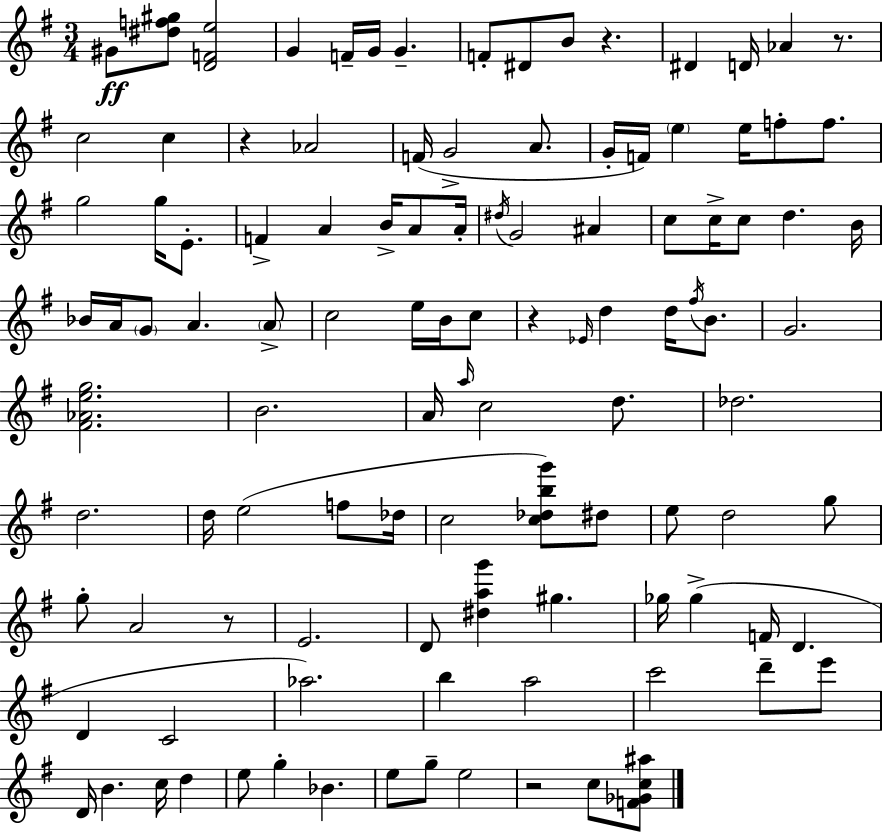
G#4/e [D#5,F5,G#5]/e [D4,F4,E5]/h G4/q F4/s G4/s G4/q. F4/e D#4/e B4/e R/q. D#4/q D4/s Ab4/q R/e. C5/h C5/q R/q Ab4/h F4/s G4/h A4/e. G4/s F4/s E5/q E5/s F5/e F5/e. G5/h G5/s E4/e. F4/q A4/q B4/s A4/e A4/s {D#5/s} G4/h A#4/q C5/e C5/s C5/e D5/q. B4/s Bb4/s A4/s G4/e A4/q. A4/e C5/h E5/s B4/s C5/e R/q {Eb4/s} D5/q D5/s {F#5/s} B4/e. G4/h. [F#4,Ab4,E5,G5]/h. B4/h. A4/s {A5/s} C5/h D5/e. Db5/h. D5/h. D5/s E5/h F5/e Db5/s C5/h [C5,Db5,B5,G6]/e D#5/e E5/e D5/h G5/e G5/e A4/h R/e E4/h. D4/e [D#5,A5,G6]/q G#5/q. Gb5/s Gb5/q F4/s D4/q. D4/q C4/h Ab5/h. B5/q A5/h C6/h D6/e E6/e D4/s B4/q. C5/s D5/q E5/e G5/q Bb4/q. E5/e G5/e E5/h R/h C5/e [F4,Gb4,C5,A#5]/e